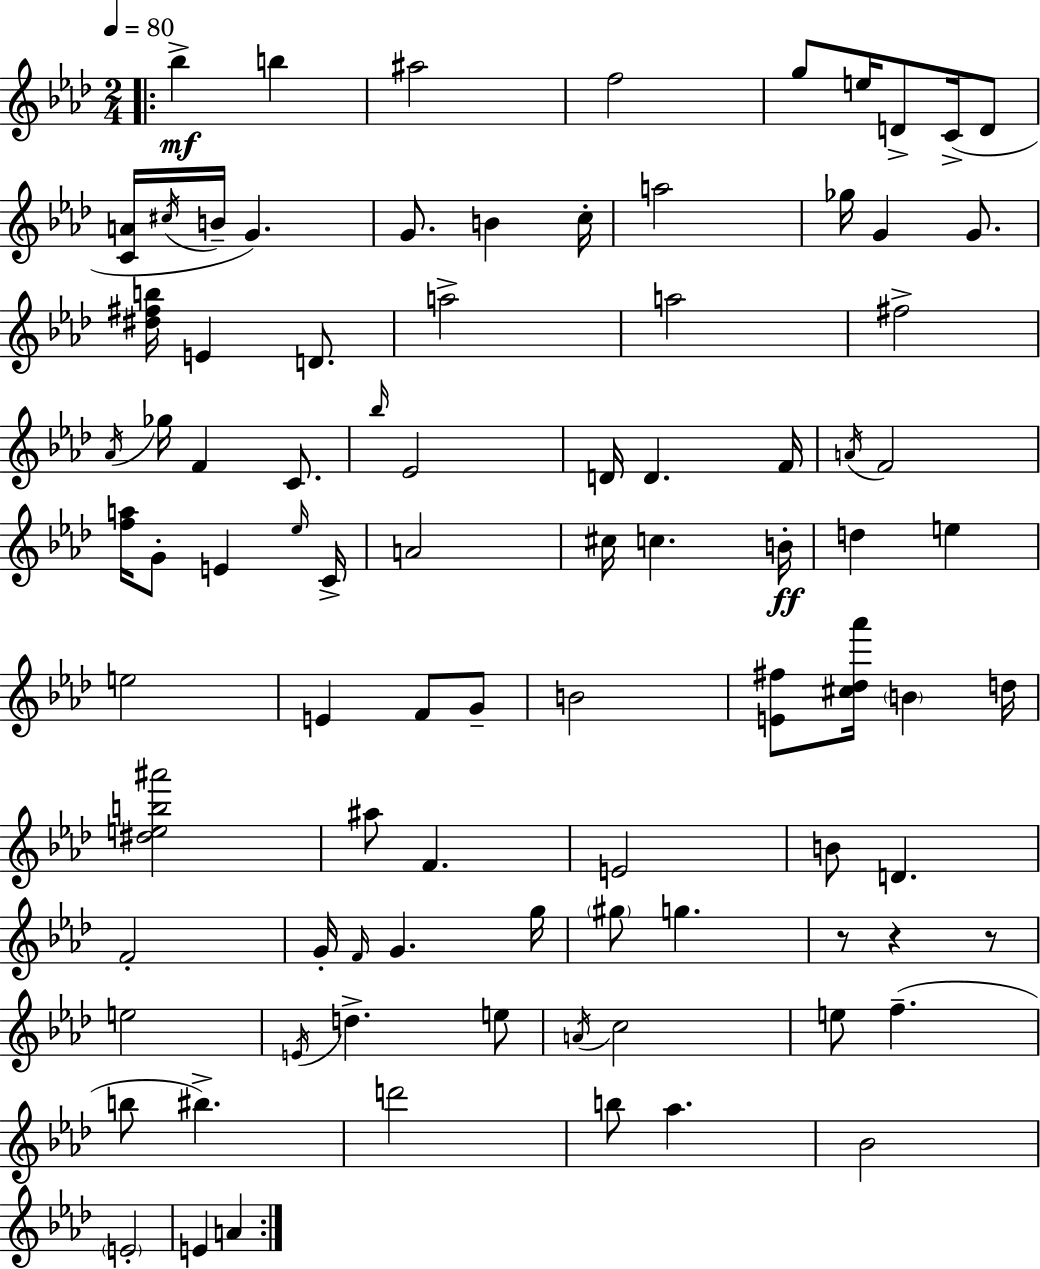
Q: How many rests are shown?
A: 3